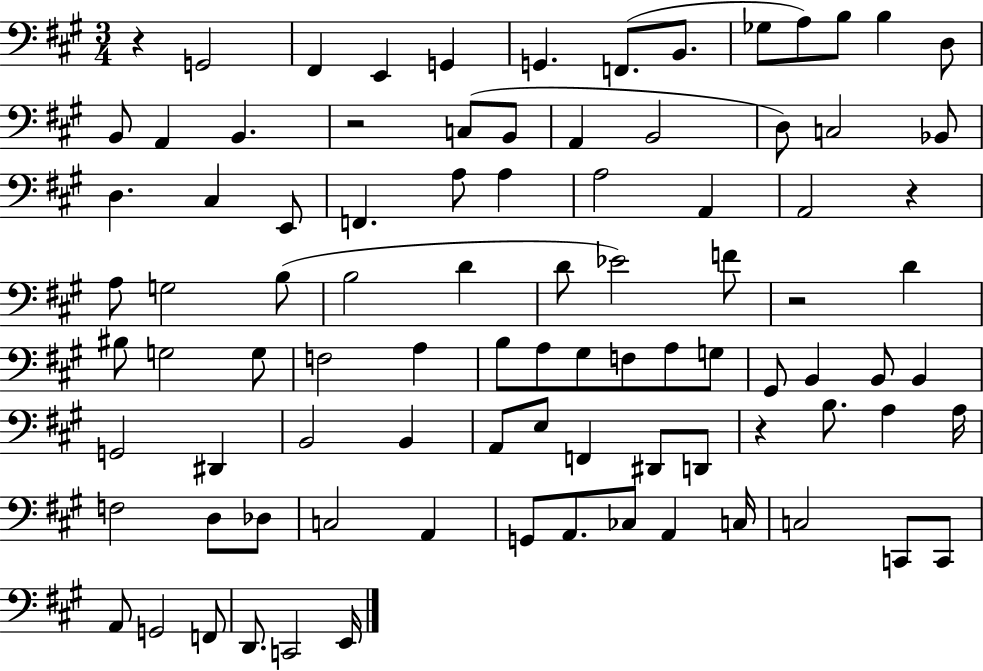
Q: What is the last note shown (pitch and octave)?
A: E2